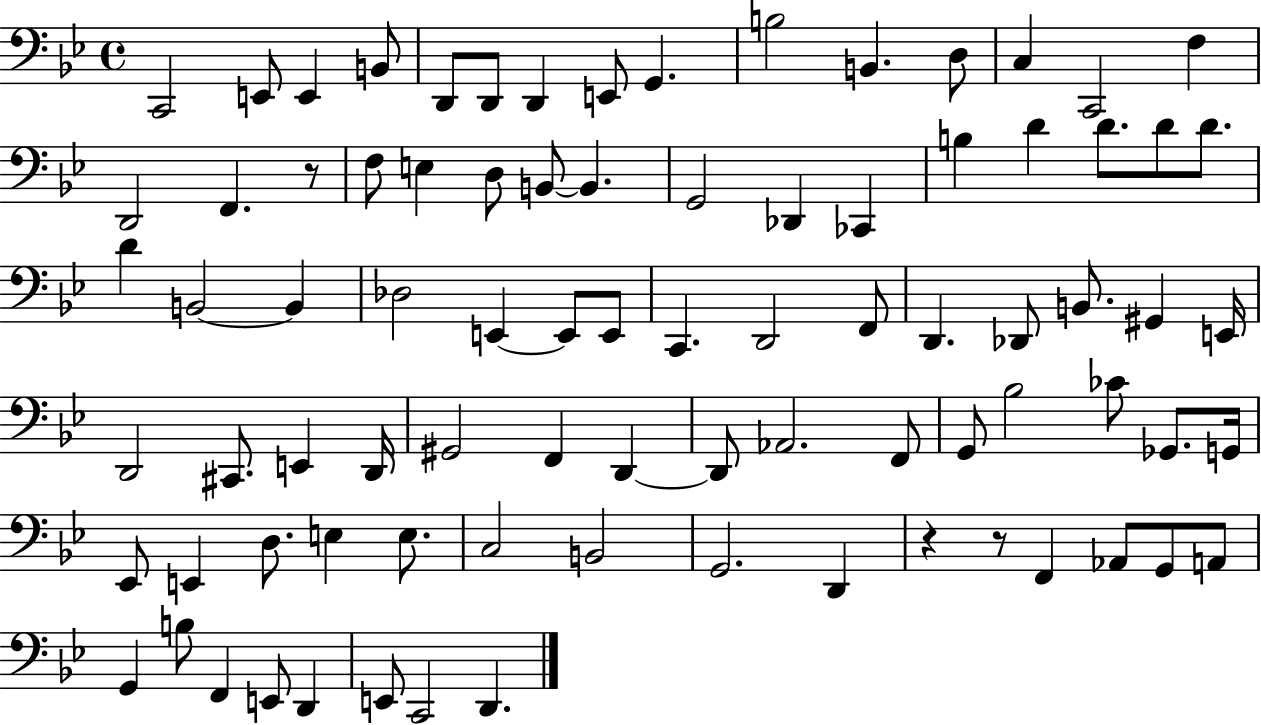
X:1
T:
M:C
L:1/8
K:Bb clef=bass
C,,4 =E,, =E,,2 =B,, | D,, D,, D,,2 =E,, G,,3 | =B,4 =B,,3 D, | C,2 C,,4 F,2 |
D,,4 F,,3 z | F, =E,2 D, =B,,- =B,,3 | G,,4 _D,,2 _C,,2 | =B,2 D2 D3/2 D D3/2 |
D2 =B,,4- =B,,2 | _D,4 =E,,2- =E,, =E,, | C,,3 D,,4 F,, | D,,3 _D,, =B,,3/2 ^G,,2 =E,,/2 |
D,,4 ^C,,3/2 =E,,2 D,,/2 | ^G,,4 F,,2 D,,2- | D,, _A,,6 F,, | G,, B,4 _C _G,,3/2 =G,,/2 |
E,, =E,,2 D,3/2 =E,2 =E,3/2 | C,4 =B,,4 | G,,6 D,,2 | z2 z F,,2 _A,, G,, =A,, |
G,,2 =B, F,,2 =E,, D,,2 | =E,, C,,4 D,,3 |]